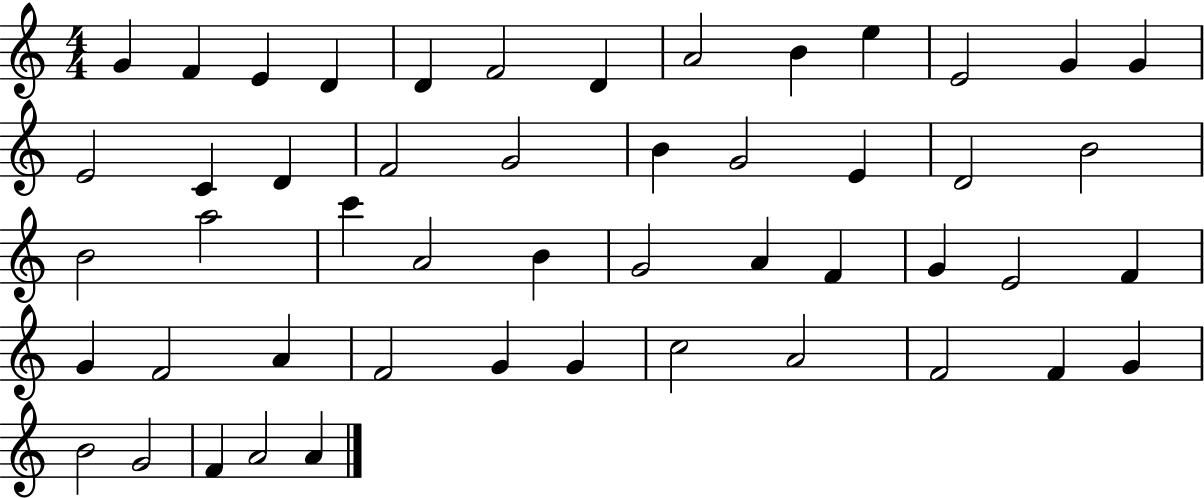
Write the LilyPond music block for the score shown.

{
  \clef treble
  \numericTimeSignature
  \time 4/4
  \key c \major
  g'4 f'4 e'4 d'4 | d'4 f'2 d'4 | a'2 b'4 e''4 | e'2 g'4 g'4 | \break e'2 c'4 d'4 | f'2 g'2 | b'4 g'2 e'4 | d'2 b'2 | \break b'2 a''2 | c'''4 a'2 b'4 | g'2 a'4 f'4 | g'4 e'2 f'4 | \break g'4 f'2 a'4 | f'2 g'4 g'4 | c''2 a'2 | f'2 f'4 g'4 | \break b'2 g'2 | f'4 a'2 a'4 | \bar "|."
}